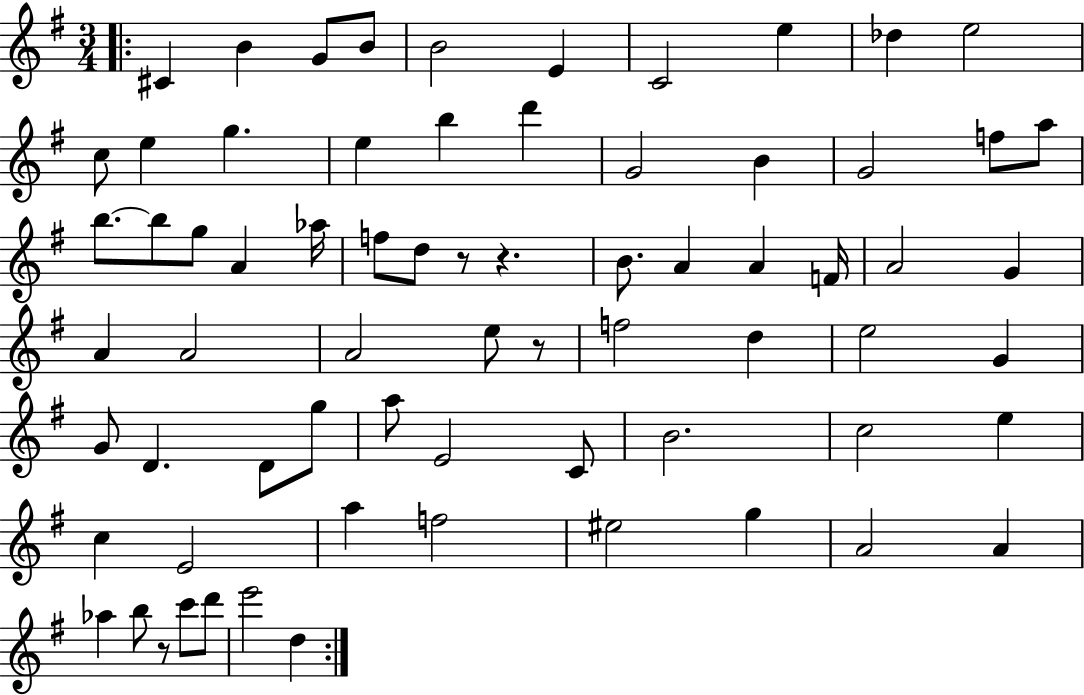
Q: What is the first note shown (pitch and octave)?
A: C#4